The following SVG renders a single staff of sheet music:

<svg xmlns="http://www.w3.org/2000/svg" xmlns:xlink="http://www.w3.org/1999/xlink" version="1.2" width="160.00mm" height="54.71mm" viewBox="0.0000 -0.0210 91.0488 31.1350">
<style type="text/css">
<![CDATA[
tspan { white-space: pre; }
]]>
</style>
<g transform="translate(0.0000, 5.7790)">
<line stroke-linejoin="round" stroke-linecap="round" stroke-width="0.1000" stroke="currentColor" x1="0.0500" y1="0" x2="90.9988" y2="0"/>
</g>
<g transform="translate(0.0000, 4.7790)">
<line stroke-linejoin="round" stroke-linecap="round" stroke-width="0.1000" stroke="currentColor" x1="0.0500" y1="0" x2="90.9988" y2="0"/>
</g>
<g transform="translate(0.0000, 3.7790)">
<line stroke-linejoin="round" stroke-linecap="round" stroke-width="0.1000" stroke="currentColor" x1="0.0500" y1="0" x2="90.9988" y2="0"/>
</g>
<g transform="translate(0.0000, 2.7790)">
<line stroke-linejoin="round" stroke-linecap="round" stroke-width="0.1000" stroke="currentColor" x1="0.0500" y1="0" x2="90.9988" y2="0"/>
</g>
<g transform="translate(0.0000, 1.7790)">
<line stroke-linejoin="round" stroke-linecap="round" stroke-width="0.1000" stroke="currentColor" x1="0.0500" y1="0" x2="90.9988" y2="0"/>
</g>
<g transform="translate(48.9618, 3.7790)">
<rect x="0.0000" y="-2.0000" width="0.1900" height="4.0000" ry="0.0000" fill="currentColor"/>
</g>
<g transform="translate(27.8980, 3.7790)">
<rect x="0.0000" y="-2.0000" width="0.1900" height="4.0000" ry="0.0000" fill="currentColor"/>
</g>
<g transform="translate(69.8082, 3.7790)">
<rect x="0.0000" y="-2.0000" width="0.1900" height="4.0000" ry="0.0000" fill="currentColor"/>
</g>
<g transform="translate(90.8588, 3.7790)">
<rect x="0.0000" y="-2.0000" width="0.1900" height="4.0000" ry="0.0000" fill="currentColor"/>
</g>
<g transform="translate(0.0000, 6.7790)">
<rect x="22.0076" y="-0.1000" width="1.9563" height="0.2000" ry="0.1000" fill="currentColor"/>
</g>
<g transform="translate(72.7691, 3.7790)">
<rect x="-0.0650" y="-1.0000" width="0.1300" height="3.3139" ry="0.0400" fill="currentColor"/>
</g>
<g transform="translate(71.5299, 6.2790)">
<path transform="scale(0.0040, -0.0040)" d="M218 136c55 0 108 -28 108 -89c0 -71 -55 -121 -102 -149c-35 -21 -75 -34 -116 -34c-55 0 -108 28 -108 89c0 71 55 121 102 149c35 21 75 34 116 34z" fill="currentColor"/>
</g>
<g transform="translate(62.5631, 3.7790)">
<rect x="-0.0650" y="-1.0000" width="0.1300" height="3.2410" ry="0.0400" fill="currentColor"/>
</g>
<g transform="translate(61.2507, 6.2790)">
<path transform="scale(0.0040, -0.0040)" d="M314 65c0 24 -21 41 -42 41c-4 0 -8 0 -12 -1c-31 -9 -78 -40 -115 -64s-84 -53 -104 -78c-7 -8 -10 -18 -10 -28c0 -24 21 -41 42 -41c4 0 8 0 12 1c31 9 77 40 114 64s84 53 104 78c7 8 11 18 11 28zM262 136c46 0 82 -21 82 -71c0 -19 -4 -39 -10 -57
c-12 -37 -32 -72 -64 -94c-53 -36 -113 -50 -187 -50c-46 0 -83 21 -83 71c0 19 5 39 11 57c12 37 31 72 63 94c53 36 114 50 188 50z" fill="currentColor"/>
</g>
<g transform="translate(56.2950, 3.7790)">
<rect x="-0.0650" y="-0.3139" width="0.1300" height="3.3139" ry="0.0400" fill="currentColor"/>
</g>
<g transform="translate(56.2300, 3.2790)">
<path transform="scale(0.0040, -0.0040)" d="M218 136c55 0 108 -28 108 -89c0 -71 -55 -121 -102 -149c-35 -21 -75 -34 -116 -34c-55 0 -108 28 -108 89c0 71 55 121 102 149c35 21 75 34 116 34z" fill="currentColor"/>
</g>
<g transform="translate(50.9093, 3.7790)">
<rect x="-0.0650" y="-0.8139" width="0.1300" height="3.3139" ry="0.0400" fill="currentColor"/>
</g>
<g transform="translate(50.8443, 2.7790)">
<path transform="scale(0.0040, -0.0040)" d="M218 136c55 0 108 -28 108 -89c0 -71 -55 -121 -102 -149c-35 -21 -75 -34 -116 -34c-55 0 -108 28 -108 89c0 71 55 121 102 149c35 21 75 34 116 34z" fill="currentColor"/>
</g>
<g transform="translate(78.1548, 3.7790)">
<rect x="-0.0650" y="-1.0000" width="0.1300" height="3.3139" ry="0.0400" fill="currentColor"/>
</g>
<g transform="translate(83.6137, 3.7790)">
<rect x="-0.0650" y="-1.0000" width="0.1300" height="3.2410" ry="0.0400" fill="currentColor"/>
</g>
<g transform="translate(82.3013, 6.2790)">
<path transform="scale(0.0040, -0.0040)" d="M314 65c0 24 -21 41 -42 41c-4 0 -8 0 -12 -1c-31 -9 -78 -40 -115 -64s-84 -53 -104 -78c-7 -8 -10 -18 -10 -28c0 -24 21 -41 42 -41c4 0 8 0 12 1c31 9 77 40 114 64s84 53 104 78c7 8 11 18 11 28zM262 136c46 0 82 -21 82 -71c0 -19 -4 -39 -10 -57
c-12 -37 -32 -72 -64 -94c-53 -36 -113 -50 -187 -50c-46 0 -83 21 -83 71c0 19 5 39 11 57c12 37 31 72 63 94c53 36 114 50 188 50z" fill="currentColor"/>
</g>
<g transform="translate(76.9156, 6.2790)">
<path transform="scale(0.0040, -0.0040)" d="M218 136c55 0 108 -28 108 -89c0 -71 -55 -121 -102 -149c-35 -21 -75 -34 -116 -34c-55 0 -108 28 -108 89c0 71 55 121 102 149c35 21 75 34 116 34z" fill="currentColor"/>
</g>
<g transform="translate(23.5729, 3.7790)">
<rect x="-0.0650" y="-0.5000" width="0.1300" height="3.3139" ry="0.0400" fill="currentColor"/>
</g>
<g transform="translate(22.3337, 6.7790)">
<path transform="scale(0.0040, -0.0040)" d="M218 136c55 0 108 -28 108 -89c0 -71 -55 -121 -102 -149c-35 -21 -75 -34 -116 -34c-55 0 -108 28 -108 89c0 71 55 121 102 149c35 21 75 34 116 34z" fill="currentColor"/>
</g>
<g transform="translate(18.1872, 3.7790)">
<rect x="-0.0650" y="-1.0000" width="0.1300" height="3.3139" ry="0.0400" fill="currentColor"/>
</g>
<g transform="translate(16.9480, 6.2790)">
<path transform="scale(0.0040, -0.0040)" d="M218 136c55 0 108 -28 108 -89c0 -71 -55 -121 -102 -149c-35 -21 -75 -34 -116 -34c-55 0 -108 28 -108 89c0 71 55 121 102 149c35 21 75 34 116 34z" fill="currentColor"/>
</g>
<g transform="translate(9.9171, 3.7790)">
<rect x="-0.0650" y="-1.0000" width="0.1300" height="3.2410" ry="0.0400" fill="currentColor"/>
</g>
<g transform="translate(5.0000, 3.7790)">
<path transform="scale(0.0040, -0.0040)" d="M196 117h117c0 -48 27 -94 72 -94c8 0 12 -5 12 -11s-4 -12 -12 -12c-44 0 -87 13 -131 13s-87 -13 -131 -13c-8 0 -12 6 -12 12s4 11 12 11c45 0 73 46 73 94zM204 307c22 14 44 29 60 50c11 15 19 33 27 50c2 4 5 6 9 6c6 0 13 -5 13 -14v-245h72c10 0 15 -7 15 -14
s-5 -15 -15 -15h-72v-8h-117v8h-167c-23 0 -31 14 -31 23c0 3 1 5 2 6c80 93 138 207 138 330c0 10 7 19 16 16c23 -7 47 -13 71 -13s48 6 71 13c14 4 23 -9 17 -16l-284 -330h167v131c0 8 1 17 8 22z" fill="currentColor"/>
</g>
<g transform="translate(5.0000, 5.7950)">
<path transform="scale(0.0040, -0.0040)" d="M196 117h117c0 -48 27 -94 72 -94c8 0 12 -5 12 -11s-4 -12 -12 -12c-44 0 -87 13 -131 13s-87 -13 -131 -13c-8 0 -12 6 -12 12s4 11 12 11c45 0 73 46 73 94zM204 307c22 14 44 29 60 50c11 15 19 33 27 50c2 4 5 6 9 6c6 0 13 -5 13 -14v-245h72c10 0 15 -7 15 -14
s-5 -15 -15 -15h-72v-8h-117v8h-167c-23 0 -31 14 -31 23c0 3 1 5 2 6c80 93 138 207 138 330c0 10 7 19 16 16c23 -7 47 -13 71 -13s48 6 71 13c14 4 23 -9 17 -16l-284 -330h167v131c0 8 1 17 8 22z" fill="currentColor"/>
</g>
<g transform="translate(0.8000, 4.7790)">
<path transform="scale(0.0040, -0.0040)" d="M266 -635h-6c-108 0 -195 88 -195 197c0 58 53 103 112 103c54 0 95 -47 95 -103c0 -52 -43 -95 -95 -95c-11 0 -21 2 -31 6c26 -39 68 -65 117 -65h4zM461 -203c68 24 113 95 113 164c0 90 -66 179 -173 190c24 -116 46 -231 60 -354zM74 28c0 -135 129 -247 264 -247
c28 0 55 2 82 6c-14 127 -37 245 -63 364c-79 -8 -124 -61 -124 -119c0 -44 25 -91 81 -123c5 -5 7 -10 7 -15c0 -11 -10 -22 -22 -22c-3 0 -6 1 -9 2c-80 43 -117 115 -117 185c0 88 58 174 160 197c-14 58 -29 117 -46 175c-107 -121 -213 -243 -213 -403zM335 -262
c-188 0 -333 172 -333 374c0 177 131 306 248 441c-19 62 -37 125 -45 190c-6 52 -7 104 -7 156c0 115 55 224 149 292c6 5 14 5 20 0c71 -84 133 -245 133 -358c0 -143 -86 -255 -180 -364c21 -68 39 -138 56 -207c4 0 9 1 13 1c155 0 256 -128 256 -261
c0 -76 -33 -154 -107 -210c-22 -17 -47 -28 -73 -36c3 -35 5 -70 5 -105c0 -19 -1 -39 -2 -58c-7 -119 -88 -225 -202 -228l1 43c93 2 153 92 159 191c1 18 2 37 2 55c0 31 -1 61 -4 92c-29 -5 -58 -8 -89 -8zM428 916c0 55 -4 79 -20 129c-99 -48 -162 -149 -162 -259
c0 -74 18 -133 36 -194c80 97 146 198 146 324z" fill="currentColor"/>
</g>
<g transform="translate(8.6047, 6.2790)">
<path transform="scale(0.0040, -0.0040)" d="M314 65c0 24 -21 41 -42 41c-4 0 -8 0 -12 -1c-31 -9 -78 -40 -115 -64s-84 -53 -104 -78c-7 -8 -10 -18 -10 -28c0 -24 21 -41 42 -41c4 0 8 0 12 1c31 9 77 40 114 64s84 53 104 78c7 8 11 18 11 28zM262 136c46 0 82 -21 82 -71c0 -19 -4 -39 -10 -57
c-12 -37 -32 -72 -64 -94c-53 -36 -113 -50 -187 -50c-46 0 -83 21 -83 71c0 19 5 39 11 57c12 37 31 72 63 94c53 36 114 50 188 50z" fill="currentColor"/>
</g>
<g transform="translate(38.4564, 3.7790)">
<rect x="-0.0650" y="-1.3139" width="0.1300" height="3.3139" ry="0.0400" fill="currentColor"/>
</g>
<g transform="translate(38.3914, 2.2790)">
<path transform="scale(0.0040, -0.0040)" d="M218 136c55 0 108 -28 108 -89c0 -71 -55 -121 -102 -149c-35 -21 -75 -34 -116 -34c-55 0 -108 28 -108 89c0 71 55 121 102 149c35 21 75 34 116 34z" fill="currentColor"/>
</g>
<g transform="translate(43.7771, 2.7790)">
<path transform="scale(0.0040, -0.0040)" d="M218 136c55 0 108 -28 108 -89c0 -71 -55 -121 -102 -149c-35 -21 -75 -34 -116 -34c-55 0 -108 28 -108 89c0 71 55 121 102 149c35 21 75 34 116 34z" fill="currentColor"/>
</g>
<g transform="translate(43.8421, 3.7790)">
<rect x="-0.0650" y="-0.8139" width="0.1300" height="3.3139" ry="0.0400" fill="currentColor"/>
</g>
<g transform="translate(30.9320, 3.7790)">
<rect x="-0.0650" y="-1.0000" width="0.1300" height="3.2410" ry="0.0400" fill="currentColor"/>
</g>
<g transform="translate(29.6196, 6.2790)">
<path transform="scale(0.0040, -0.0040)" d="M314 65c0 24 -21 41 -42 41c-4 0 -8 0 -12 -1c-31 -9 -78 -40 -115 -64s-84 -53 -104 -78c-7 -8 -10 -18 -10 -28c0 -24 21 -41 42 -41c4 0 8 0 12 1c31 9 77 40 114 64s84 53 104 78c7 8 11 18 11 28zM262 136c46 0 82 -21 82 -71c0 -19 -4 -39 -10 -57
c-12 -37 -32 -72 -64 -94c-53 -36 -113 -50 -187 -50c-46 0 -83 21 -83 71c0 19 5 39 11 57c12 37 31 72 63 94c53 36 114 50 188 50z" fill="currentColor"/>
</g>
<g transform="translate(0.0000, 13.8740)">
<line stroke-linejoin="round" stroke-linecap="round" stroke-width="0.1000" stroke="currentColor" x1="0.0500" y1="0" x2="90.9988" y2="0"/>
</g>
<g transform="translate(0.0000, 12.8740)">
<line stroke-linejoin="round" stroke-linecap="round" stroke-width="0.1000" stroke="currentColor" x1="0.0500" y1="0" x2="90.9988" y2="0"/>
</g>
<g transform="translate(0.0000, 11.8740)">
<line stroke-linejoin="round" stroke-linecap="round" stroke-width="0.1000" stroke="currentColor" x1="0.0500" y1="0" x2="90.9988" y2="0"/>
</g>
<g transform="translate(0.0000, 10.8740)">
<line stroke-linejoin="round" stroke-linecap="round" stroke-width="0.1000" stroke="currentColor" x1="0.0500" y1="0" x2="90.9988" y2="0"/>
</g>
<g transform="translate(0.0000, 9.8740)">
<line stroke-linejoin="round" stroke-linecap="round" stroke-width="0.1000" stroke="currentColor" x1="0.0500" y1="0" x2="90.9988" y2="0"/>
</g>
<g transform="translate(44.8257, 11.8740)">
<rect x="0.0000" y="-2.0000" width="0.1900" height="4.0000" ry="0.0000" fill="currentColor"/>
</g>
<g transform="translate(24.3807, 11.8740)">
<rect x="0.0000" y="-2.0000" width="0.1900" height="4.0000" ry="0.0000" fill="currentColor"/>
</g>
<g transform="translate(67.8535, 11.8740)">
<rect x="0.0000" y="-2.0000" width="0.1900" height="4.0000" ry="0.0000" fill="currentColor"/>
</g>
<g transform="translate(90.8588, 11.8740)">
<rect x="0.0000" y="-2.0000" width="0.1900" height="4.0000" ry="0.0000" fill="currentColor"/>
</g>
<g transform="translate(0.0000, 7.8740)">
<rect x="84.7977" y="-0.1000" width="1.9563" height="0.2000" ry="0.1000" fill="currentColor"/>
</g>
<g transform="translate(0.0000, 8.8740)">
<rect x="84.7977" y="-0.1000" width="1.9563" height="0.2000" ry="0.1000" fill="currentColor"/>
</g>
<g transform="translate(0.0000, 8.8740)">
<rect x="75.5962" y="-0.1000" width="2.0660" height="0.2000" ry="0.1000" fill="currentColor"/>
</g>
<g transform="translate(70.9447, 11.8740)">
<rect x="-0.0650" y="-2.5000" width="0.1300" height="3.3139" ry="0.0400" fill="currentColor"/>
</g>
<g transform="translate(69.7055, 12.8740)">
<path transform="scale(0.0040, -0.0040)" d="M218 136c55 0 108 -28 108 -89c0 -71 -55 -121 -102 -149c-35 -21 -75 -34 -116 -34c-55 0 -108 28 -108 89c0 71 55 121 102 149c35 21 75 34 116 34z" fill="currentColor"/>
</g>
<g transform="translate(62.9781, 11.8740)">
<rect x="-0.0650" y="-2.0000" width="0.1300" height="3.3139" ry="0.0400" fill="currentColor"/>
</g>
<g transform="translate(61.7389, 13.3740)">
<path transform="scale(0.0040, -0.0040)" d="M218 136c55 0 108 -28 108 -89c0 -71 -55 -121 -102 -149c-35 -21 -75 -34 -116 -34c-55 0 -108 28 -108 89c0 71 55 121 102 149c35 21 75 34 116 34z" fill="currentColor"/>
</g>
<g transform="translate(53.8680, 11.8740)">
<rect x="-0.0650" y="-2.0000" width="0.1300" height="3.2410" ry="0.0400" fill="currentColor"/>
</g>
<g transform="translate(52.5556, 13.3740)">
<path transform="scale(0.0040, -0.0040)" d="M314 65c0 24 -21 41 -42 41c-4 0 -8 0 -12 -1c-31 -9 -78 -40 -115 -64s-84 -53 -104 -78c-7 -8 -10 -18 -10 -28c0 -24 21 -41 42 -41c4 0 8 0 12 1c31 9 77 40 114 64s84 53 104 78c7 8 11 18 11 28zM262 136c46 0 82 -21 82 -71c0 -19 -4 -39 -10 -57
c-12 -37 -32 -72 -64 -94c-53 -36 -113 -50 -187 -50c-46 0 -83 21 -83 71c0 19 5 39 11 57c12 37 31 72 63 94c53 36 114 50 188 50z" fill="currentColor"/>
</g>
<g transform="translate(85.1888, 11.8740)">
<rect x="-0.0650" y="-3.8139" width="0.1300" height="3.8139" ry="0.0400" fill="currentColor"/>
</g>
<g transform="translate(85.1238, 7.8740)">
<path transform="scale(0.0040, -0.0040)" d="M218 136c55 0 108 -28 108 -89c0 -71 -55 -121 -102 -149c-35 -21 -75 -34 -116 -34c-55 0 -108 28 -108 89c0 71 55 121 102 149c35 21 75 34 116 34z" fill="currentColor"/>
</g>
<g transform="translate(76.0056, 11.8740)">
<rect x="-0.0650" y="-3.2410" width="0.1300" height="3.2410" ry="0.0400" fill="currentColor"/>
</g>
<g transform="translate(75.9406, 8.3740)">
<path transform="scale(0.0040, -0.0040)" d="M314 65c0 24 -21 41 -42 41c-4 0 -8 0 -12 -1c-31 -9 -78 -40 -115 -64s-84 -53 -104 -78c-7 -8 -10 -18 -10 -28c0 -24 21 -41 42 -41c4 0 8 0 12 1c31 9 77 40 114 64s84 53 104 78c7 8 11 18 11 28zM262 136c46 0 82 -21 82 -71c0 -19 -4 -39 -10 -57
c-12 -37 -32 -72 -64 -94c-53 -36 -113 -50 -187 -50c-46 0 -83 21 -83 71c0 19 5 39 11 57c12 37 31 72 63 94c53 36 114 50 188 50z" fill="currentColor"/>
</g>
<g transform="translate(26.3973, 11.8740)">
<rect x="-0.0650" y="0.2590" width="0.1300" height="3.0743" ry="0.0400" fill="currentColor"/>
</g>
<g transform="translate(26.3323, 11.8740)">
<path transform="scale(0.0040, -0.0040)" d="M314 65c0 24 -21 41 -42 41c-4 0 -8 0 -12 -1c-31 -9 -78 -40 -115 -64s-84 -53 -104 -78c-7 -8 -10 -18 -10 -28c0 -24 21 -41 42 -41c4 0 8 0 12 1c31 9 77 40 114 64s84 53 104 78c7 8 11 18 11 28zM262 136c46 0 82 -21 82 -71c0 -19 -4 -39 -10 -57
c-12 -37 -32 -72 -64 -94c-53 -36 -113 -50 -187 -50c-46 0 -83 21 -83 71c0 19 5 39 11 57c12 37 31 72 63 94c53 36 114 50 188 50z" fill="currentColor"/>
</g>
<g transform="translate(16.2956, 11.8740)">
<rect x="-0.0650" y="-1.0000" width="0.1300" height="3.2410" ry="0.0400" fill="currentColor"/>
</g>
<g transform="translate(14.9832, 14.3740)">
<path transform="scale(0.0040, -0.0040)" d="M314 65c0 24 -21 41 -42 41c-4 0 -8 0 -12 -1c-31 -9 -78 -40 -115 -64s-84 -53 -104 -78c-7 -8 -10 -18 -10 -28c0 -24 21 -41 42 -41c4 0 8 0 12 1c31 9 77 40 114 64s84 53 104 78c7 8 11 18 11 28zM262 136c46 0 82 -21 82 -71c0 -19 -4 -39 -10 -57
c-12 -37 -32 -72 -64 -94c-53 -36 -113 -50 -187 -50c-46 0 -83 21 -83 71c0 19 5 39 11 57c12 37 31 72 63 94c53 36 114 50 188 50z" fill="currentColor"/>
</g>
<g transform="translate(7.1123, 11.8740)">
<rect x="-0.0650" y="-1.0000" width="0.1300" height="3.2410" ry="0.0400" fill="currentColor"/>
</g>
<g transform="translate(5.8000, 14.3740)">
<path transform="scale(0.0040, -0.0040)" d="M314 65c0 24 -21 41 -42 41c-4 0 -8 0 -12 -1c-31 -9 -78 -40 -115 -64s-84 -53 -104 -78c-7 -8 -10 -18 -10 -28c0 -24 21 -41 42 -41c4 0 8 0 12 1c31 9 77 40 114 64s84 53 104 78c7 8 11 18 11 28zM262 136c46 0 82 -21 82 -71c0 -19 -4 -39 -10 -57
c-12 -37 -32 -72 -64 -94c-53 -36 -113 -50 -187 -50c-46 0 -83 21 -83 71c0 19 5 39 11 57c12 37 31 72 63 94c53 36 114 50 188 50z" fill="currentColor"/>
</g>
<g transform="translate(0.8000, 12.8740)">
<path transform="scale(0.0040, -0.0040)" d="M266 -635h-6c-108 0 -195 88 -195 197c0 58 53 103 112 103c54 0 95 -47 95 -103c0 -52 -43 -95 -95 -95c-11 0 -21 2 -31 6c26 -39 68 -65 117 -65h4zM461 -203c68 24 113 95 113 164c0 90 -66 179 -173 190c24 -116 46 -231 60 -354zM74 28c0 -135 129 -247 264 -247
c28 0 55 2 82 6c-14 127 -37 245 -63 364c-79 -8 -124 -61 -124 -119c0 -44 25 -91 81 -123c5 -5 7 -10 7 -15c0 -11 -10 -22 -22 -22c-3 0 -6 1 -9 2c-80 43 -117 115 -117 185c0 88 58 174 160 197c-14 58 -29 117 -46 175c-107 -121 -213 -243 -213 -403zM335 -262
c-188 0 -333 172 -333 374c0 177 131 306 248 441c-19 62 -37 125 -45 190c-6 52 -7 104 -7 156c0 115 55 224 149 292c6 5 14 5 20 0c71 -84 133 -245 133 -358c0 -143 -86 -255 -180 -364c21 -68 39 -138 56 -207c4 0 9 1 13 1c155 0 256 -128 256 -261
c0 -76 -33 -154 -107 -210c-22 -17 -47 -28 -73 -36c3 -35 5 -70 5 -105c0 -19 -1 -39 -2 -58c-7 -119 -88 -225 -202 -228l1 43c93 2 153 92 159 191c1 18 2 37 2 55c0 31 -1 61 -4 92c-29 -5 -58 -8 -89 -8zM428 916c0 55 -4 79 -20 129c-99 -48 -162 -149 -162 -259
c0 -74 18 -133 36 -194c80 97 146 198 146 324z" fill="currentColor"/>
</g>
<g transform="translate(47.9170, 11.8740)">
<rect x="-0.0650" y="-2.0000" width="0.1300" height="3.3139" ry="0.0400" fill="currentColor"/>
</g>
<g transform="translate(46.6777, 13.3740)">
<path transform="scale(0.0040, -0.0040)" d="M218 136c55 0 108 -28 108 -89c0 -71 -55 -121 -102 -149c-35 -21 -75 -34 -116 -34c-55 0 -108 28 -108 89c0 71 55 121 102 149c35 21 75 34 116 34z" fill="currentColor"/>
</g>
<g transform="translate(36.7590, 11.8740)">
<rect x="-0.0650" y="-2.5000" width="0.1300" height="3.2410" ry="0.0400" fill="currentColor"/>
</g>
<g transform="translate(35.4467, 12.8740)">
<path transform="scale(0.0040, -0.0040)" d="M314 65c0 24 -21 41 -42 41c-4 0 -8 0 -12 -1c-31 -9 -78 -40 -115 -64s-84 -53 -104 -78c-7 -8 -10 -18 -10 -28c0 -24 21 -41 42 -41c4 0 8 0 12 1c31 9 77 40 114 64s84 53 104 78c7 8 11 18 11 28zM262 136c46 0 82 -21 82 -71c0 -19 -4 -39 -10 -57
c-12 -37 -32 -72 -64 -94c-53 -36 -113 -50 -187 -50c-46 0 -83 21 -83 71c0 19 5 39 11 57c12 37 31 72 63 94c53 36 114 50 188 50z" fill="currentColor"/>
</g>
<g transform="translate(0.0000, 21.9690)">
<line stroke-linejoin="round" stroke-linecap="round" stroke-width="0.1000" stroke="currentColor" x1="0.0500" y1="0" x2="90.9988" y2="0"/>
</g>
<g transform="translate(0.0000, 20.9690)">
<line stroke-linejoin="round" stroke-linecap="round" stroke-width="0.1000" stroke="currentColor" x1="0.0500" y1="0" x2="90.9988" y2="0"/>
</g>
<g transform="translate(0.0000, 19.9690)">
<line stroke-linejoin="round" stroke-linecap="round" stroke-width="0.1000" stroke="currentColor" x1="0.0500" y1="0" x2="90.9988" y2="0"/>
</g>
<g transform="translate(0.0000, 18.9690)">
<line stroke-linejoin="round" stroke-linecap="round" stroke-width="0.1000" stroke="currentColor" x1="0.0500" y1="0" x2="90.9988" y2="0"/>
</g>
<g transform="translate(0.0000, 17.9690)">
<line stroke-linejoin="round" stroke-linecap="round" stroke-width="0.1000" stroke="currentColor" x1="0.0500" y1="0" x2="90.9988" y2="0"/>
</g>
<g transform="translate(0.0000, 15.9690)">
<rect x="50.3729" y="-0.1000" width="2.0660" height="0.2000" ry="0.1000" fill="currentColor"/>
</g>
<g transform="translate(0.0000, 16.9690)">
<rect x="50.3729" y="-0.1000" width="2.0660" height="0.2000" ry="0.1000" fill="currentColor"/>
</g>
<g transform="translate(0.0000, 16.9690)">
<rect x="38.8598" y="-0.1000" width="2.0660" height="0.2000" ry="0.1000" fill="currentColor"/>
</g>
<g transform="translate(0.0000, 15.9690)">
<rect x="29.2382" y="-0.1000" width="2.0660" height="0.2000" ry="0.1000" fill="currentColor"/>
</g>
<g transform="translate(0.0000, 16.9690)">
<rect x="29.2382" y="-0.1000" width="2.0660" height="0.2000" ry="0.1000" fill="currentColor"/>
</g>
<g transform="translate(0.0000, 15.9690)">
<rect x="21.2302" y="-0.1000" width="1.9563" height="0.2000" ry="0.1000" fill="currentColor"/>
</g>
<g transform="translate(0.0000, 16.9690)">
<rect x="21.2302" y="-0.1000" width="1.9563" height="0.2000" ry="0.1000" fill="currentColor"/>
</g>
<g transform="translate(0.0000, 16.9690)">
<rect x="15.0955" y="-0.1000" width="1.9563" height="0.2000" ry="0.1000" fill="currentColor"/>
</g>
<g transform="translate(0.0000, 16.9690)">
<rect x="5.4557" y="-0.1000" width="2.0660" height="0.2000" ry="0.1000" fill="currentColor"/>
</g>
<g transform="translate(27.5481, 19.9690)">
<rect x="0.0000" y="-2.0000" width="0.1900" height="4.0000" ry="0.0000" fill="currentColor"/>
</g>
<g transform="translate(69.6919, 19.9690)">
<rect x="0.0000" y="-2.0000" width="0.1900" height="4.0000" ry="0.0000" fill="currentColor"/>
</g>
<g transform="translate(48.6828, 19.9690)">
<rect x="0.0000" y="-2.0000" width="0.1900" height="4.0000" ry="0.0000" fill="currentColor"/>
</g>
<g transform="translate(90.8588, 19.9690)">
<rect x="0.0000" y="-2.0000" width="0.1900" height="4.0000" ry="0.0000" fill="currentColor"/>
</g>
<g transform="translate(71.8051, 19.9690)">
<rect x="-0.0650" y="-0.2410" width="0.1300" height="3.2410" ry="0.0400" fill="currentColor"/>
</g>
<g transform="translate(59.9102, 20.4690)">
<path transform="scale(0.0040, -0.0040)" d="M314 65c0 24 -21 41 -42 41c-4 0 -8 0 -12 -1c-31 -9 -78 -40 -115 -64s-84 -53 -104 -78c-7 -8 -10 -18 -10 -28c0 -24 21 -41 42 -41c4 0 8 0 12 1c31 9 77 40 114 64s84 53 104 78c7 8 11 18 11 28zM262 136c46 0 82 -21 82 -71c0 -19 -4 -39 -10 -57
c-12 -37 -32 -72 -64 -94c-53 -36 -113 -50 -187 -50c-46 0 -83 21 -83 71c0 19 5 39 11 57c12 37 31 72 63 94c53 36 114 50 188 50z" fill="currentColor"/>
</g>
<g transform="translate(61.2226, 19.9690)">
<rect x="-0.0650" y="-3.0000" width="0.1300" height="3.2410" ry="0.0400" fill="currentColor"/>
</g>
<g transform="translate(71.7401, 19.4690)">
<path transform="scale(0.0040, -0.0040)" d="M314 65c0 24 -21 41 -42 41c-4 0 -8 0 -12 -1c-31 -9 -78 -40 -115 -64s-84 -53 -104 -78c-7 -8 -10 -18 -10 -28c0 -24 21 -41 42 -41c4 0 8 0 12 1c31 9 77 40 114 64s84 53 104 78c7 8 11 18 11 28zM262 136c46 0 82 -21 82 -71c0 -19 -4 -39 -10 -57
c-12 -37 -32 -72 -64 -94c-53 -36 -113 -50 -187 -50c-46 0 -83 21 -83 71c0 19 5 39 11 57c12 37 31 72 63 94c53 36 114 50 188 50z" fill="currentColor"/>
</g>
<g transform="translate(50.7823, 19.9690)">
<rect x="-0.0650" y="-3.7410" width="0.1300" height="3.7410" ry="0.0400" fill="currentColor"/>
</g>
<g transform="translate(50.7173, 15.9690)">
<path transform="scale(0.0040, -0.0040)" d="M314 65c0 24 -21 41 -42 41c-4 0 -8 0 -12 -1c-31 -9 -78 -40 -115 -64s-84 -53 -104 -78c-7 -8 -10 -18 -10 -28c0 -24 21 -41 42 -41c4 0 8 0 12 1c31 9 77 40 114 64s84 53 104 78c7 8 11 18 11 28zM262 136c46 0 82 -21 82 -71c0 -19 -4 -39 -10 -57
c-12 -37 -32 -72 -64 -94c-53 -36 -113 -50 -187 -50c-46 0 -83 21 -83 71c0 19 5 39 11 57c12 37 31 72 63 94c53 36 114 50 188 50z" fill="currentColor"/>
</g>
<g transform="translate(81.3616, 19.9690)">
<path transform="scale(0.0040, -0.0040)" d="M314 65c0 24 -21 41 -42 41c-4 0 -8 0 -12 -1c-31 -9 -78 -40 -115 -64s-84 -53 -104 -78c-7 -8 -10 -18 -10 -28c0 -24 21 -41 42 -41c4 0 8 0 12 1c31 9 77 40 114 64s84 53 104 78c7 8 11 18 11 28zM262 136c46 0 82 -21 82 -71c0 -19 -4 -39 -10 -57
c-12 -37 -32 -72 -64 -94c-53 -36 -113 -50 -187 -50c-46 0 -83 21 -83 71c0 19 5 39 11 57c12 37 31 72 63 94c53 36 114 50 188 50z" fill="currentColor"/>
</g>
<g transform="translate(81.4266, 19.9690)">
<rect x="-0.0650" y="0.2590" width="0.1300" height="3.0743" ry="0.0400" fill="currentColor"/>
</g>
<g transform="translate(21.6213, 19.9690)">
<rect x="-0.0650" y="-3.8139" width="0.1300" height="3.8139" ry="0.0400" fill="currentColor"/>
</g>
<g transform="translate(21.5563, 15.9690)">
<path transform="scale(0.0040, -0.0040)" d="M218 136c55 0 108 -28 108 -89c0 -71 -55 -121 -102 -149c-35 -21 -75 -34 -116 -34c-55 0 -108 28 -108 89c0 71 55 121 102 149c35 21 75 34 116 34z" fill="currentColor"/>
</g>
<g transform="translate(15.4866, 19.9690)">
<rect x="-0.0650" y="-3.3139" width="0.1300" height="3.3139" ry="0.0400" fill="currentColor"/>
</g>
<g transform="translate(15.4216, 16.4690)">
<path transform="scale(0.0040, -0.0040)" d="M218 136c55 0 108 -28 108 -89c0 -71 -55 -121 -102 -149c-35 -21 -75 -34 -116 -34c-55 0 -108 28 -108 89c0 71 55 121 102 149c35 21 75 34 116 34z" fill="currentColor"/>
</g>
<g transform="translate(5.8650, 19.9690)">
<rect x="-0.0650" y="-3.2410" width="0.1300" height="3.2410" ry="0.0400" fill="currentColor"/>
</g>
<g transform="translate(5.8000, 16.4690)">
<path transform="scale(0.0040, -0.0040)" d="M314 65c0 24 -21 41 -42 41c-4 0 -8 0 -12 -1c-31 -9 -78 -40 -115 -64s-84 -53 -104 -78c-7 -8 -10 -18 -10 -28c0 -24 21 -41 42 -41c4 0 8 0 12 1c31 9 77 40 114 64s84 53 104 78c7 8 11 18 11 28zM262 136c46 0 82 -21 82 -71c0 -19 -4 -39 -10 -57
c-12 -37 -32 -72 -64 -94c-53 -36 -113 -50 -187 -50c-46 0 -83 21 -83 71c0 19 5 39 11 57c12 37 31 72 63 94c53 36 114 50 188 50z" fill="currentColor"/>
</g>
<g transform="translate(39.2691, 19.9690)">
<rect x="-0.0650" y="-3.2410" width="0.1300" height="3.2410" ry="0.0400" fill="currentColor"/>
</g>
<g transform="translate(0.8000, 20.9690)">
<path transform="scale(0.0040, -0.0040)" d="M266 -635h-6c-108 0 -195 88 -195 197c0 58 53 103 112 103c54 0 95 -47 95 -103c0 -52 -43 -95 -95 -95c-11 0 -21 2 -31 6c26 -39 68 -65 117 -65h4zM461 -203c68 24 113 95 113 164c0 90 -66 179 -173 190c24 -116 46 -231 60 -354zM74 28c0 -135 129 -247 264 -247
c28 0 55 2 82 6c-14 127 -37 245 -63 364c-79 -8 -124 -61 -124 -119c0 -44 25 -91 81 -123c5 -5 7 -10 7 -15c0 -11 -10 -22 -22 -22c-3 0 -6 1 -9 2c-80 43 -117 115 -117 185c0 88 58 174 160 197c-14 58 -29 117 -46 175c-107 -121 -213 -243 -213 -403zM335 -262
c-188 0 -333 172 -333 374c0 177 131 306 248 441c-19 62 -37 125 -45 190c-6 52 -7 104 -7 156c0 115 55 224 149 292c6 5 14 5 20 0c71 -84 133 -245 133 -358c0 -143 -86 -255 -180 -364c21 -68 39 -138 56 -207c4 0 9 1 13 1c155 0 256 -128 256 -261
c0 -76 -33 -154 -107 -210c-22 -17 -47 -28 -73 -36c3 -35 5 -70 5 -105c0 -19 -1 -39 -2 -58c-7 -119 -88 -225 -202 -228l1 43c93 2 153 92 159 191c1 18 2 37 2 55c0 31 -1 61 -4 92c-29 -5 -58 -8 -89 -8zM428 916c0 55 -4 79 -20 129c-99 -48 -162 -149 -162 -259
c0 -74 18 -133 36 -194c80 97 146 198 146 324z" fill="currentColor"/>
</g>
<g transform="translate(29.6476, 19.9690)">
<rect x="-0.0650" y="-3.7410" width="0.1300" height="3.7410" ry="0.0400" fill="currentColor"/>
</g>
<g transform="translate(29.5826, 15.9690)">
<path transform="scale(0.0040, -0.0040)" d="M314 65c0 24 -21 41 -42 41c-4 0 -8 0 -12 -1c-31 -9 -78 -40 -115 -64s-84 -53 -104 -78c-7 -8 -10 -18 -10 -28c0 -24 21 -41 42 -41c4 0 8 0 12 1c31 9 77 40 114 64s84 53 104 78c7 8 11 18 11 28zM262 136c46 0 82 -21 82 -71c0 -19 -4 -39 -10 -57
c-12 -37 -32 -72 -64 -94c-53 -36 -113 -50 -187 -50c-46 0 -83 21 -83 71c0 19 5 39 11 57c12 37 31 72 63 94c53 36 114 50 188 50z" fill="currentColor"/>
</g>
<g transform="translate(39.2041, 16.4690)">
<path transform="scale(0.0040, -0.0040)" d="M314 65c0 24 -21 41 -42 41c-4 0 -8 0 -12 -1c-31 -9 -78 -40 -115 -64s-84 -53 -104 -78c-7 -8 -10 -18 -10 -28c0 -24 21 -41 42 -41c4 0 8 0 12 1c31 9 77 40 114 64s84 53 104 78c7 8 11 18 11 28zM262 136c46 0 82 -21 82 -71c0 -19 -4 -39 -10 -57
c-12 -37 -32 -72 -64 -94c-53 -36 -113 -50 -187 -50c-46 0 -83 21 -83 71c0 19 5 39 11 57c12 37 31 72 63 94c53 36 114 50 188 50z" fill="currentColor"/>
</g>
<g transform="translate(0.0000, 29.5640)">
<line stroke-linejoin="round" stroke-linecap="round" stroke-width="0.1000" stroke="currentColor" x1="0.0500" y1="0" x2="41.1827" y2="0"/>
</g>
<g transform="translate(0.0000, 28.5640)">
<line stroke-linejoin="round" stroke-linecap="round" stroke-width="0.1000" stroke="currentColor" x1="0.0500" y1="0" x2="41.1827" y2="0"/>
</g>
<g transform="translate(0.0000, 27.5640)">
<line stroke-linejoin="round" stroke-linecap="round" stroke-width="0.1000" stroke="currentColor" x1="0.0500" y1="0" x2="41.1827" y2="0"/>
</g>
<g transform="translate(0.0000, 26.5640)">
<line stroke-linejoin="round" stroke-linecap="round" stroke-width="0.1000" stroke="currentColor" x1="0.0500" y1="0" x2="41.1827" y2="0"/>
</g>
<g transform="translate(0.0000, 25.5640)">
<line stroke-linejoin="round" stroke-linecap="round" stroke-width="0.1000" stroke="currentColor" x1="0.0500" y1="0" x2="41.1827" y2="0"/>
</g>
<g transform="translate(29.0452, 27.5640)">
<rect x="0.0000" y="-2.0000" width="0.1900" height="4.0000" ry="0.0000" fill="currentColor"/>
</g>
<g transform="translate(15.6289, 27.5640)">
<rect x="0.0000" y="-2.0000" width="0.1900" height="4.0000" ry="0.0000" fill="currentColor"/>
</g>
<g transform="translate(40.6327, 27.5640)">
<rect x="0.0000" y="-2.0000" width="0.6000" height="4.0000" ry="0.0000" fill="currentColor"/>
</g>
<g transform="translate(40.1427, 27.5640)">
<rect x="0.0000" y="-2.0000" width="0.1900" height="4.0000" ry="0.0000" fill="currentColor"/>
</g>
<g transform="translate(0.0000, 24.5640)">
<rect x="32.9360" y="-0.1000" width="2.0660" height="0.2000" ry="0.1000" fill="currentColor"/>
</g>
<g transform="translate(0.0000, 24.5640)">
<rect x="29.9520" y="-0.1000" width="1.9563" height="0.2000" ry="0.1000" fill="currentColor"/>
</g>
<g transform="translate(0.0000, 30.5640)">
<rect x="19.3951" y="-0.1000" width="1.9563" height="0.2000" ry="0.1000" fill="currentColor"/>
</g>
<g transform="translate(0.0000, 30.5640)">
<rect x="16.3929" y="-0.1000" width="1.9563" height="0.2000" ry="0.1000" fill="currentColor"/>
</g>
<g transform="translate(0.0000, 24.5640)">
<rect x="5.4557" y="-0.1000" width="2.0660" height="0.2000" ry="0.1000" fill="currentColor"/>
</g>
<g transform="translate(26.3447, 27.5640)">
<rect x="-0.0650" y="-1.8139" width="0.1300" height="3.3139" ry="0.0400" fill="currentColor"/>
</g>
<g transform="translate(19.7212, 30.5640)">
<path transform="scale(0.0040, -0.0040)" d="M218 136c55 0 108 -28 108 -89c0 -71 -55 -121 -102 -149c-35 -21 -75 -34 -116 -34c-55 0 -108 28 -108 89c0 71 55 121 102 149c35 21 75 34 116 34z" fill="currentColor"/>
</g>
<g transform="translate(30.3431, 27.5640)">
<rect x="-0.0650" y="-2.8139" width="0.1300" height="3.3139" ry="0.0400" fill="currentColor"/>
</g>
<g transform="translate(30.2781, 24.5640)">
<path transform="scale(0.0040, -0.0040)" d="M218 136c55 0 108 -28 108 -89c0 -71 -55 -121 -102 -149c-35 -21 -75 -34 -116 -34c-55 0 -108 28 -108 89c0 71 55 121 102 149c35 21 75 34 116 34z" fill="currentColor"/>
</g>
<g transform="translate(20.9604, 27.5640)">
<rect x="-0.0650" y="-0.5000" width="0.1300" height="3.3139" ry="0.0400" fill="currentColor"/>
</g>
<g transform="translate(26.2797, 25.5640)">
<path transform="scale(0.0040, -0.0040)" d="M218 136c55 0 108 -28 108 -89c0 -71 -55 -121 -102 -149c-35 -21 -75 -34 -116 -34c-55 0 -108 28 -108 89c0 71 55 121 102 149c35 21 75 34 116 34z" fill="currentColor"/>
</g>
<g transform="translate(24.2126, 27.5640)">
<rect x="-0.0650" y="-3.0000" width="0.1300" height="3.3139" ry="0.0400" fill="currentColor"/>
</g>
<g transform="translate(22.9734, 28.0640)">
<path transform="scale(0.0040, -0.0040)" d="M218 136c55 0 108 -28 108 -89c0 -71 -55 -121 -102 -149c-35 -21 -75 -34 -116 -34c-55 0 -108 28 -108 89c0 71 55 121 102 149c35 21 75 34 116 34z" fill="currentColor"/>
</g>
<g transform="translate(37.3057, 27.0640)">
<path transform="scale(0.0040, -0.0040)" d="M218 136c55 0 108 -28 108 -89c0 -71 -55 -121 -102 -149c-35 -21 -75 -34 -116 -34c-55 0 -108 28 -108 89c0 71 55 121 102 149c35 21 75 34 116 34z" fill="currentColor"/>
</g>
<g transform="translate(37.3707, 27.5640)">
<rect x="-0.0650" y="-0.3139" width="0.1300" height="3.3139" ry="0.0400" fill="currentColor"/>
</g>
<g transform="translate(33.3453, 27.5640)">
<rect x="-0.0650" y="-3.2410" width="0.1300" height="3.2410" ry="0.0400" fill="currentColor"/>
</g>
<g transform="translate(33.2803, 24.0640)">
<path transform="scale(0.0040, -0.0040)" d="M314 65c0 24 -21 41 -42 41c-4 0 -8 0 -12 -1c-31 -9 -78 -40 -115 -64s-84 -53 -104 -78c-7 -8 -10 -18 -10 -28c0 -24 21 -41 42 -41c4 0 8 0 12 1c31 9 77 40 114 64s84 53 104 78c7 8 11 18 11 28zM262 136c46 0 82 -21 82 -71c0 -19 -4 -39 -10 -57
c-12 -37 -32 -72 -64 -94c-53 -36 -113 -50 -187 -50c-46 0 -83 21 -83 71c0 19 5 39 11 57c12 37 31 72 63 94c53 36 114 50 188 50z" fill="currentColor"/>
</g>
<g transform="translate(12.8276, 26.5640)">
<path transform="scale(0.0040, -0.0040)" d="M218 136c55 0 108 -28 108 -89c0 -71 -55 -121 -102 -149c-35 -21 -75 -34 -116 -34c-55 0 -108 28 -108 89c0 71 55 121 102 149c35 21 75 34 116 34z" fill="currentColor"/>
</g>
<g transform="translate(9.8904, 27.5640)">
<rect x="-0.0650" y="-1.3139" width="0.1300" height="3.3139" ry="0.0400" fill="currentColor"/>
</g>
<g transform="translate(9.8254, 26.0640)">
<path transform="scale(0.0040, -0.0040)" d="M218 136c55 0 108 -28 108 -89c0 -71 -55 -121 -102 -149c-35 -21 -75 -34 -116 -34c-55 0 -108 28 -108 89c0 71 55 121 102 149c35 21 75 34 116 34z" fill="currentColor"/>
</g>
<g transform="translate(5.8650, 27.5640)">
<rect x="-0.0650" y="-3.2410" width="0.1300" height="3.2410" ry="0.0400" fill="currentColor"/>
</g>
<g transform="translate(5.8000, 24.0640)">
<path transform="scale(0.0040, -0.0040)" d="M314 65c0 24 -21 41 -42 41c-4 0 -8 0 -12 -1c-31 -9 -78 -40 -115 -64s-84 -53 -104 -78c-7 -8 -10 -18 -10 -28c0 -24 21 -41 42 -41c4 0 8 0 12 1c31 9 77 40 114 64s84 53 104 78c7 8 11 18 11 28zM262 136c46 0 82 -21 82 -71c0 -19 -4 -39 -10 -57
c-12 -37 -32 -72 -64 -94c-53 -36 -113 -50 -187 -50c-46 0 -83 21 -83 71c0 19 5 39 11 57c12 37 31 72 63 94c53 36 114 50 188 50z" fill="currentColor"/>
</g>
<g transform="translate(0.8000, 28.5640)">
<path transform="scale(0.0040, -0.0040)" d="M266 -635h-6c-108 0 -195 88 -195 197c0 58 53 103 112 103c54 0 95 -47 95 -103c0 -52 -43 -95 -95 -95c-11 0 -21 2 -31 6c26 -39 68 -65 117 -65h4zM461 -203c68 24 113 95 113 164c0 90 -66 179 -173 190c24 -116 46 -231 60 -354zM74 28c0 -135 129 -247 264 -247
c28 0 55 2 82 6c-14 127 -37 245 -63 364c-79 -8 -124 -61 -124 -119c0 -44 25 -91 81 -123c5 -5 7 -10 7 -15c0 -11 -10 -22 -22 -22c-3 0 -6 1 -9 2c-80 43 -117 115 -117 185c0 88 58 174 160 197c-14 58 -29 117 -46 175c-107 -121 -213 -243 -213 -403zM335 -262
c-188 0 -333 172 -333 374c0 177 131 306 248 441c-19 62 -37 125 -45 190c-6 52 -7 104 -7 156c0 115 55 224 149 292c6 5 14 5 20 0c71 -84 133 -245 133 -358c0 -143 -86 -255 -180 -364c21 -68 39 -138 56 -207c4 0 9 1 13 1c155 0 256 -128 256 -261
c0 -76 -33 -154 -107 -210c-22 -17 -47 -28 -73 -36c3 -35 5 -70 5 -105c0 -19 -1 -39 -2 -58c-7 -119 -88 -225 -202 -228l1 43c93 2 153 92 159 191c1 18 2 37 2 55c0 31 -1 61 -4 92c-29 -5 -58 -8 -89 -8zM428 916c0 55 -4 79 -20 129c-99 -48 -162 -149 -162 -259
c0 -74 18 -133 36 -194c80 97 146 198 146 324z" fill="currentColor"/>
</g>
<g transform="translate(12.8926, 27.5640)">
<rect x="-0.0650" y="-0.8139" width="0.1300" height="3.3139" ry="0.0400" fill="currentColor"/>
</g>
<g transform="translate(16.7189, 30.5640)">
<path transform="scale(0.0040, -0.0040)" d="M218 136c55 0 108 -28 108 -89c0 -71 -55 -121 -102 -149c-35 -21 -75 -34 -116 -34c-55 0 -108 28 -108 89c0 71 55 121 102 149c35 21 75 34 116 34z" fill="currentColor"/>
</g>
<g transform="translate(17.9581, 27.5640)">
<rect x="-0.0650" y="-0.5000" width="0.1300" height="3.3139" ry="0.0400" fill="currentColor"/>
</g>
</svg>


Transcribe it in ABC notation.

X:1
T:
M:4/4
L:1/8
K:C
D4 D2 C2 | D4 e2 d2 | d2 c2 D4 | D2 D2 D4 |
D4 D4 | B4 G4 | F2 F4 F2 | G2 b4 c'2 |
b4 b2 c'2 | c'4 b4 | c'4 A4 | c4 B4 |
b4 e2 d2 | C2 C2 A2 f2 | a2 b4 c2 |]